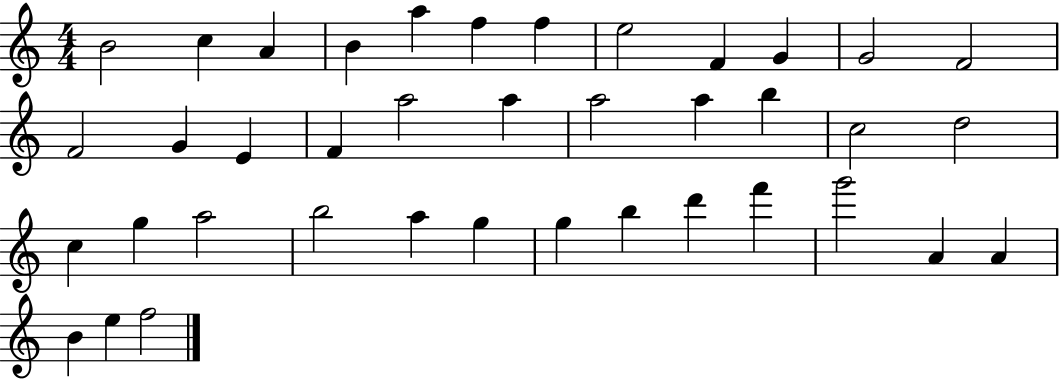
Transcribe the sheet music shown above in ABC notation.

X:1
T:
M:4/4
L:1/8
K:C
B4 c2 A2 | B2 a2 f2 f2 | e4 F2 G2 | G4 F4 |
F4 G2 E2 | F2 a4 a2 | a4 a2 b2 | c4 d4 |
c2 g2 a4 | b4 a2 g2 | g2 b2 d'2 f'2 | g'4 A2 A2 |
B2 e2 f4 |]